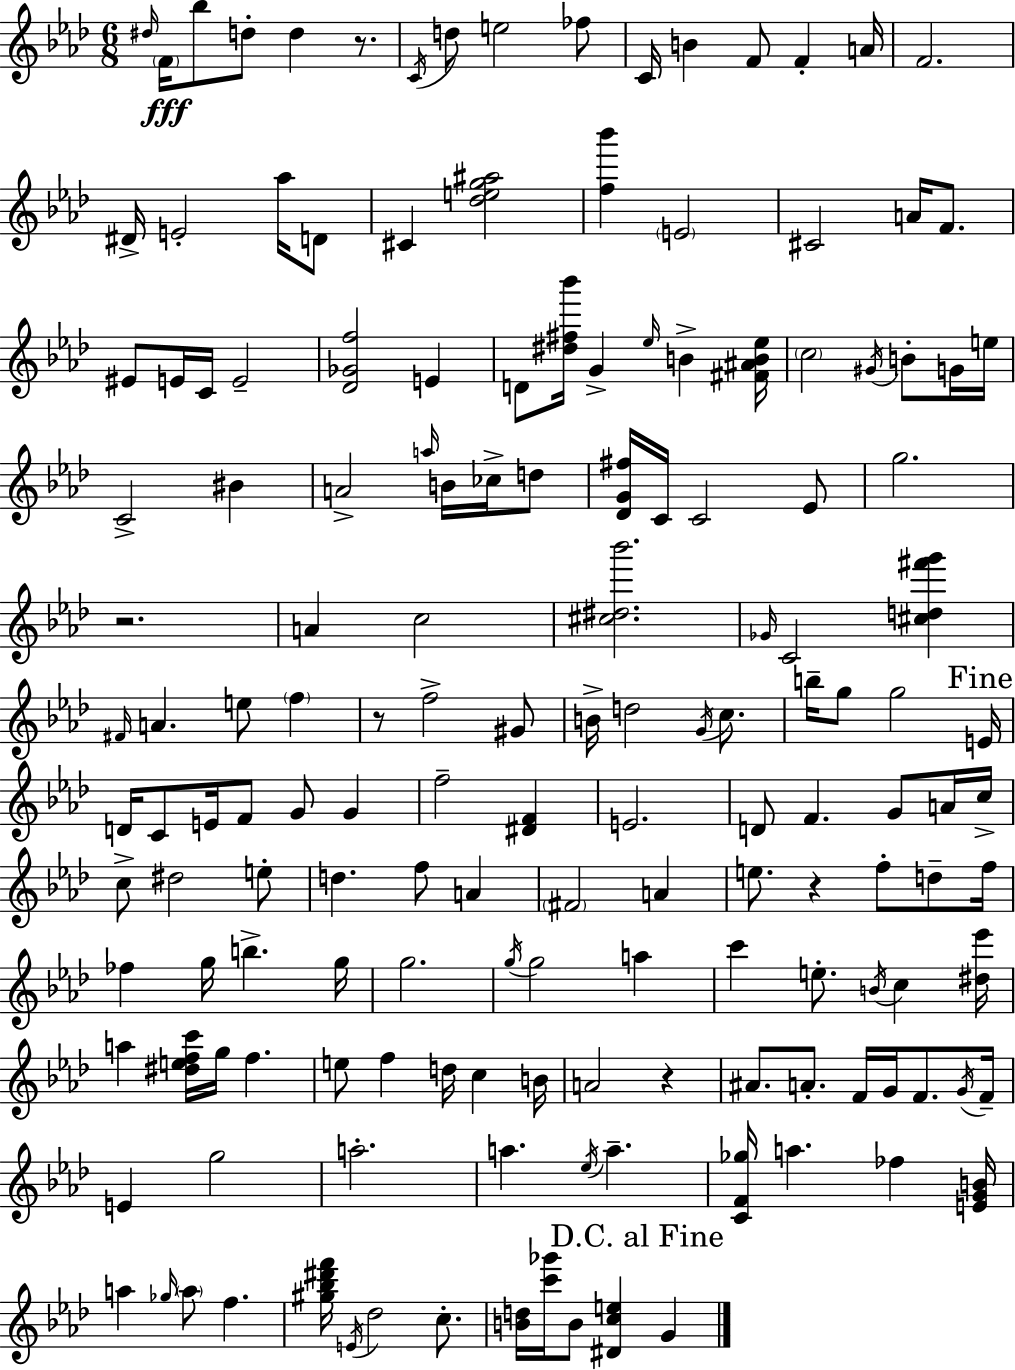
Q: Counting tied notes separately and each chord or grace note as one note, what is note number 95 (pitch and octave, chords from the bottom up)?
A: A4